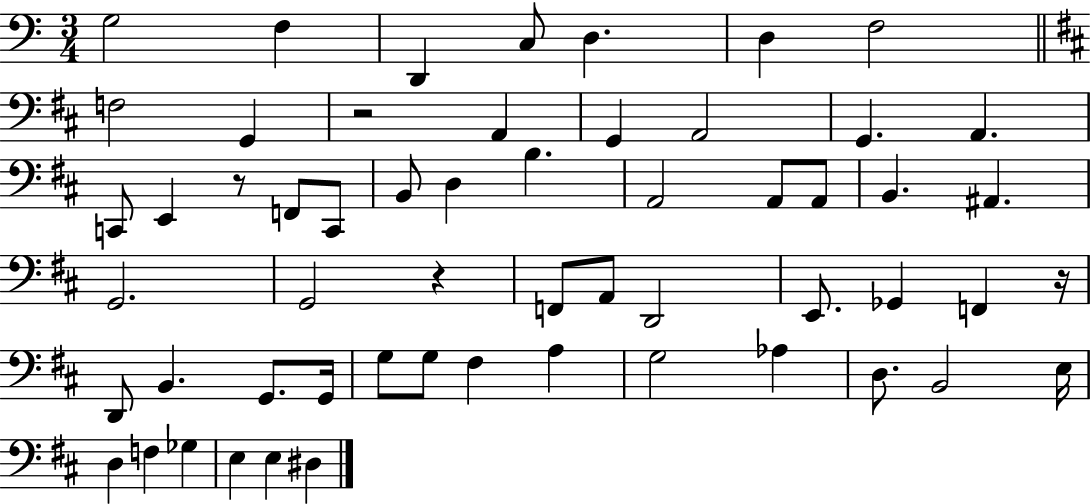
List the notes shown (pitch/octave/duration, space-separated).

G3/h F3/q D2/q C3/e D3/q. D3/q F3/h F3/h G2/q R/h A2/q G2/q A2/h G2/q. A2/q. C2/e E2/q R/e F2/e C2/e B2/e D3/q B3/q. A2/h A2/e A2/e B2/q. A#2/q. G2/h. G2/h R/q F2/e A2/e D2/h E2/e. Gb2/q F2/q R/s D2/e B2/q. G2/e. G2/s G3/e G3/e F#3/q A3/q G3/h Ab3/q D3/e. B2/h E3/s D3/q F3/q Gb3/q E3/q E3/q D#3/q